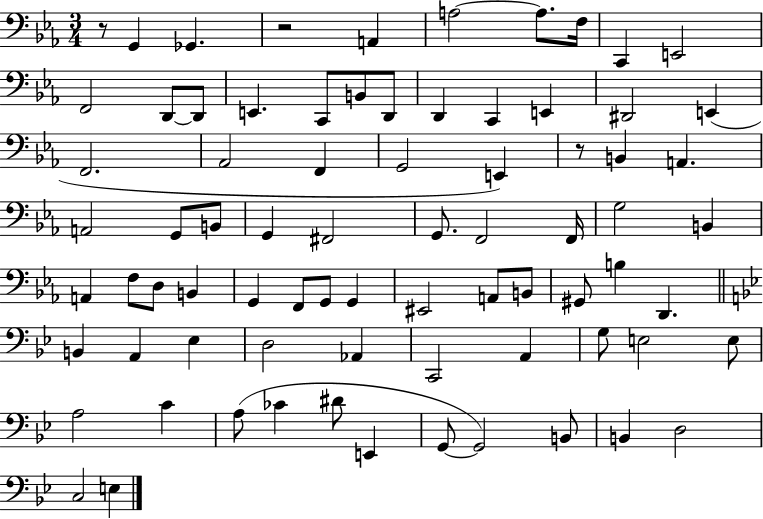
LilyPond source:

{
  \clef bass
  \numericTimeSignature
  \time 3/4
  \key ees \major
  r8 g,4 ges,4. | r2 a,4 | a2~ a8. f16 | c,4 e,2 | \break f,2 d,8~ d,8 | e,4. c,8 b,8 d,8 | d,4 c,4 e,4 | dis,2 e,4( | \break f,2. | aes,2 f,4 | g,2 e,4) | r8 b,4 a,4. | \break a,2 g,8 b,8 | g,4 fis,2 | g,8. f,2 f,16 | g2 b,4 | \break a,4 f8 d8 b,4 | g,4 f,8 g,8 g,4 | eis,2 a,8 b,8 | gis,8 b4 d,4. | \break \bar "||" \break \key g \minor b,4 a,4 ees4 | d2 aes,4 | c,2 a,4 | g8 e2 e8 | \break a2 c'4 | a8( ces'4 dis'8 e,4 | g,8~ g,2) b,8 | b,4 d2 | \break c2 e4 | \bar "|."
}